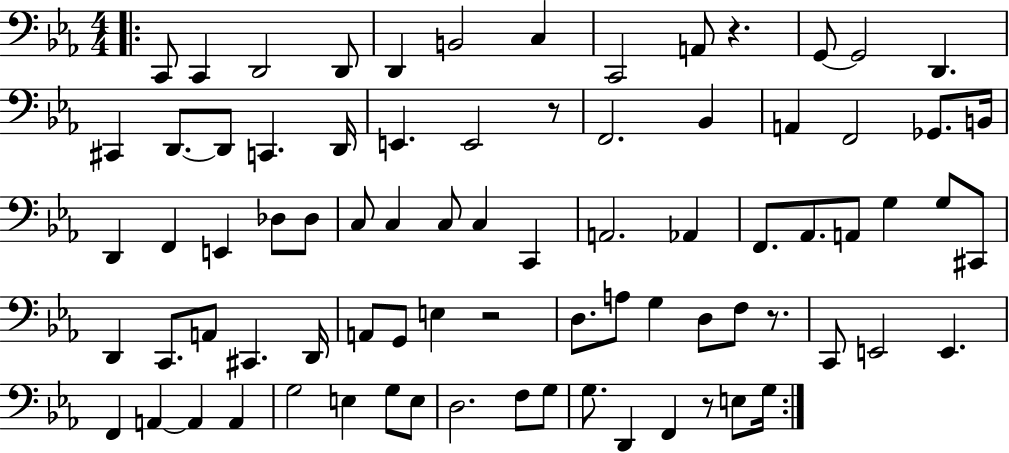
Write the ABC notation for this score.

X:1
T:
M:4/4
L:1/8
K:Eb clef=bass
|: C,, C,,2 D,,4 D,, | D,,2 =B,,4 C,2 | C,,4 =A,, z3 | G,,- G,,4 D,,3 |
^C,,2 D,,3/2- D,, =C,,3 D,,/2 | =E,,3 =E,,4 z | F,,6 B,,2 | =A,,2 F,,4 _G,,3/2 =B,,/2 |
D,,2 F,,2 =E,,2 _D, _D, | C, C,2 C, C,2 C,,2 | =A,,6 _A,,2 | F,,3/2 A,,3/2 =A,, G,2 G, ^C,, |
D,,2 C,,3/2 =A,, ^C,,3 D,,/2 | =A,, G,, =E,2 z4 | D,3/2 =A, G,2 D, F, z3/2 | C,, =E,,4 =E,,3 |
F,,2 =A,,2- =A,,2 =A,,2 | G,4 =E,2 G, =E, | D,6 F, G, | G,3/2 D,,2 F,,2 z =E, G,/2 :|